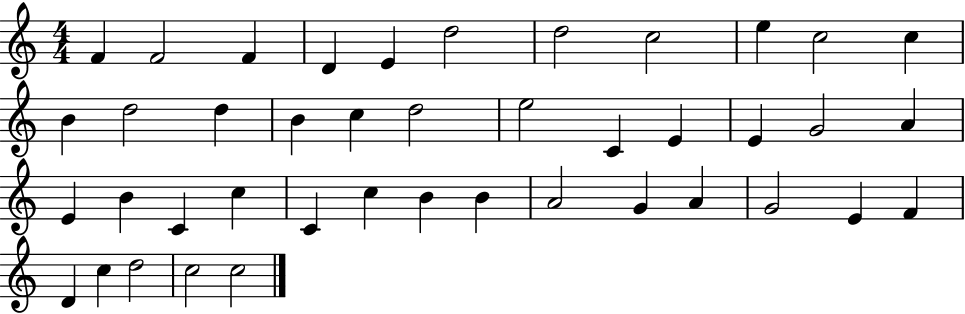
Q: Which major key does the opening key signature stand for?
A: C major